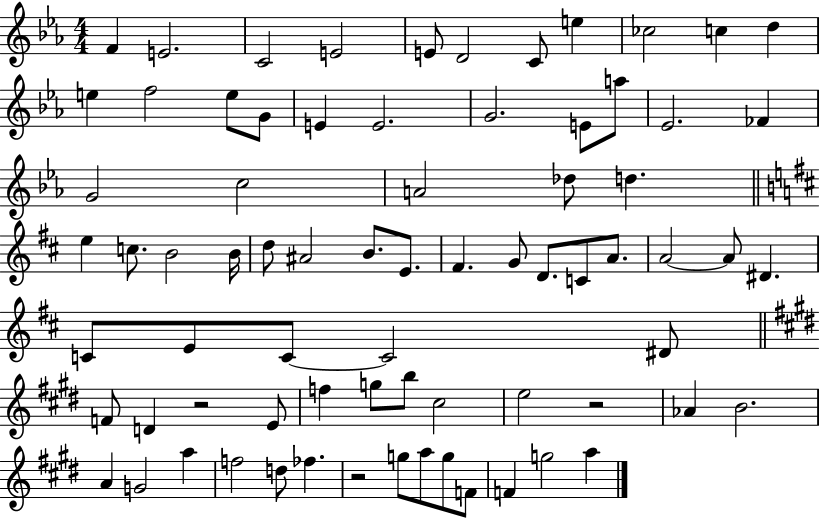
X:1
T:
M:4/4
L:1/8
K:Eb
F2 =E6 | C4 =E4 | =E D4 C =e2 | _c4 =c2 d2 |
=e2 f4 =e G | =E2 =E6 | G6 =E =a | E6 _F2 |
G4 c4 | =A4 _d =d3 ||
K:D
e2 =c3/2 B4 B/2 | d ^A4 B3/2 E3/2 | F3 G D3/2 =C A3/2 | A4- A ^D3 |
=C E =C- =C4 ^D ||
K:E
=F =D2 z4 E | =f2 =g b c4 | e4 z4 | _A2 B6 |
A2 =G4 a2 | =f4 =d _f3 | z4 =g a =g =F | =F2 =g4 a2 |]